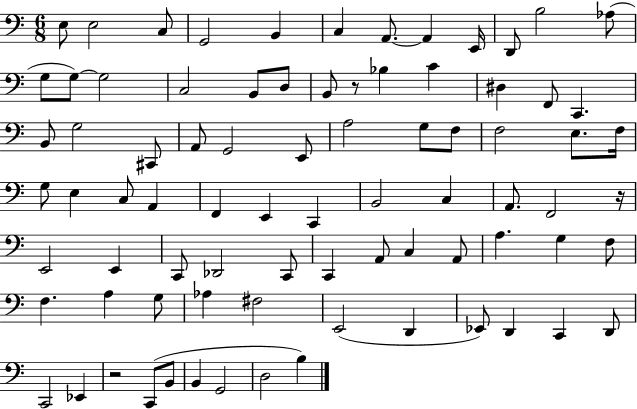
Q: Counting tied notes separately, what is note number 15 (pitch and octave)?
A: G3